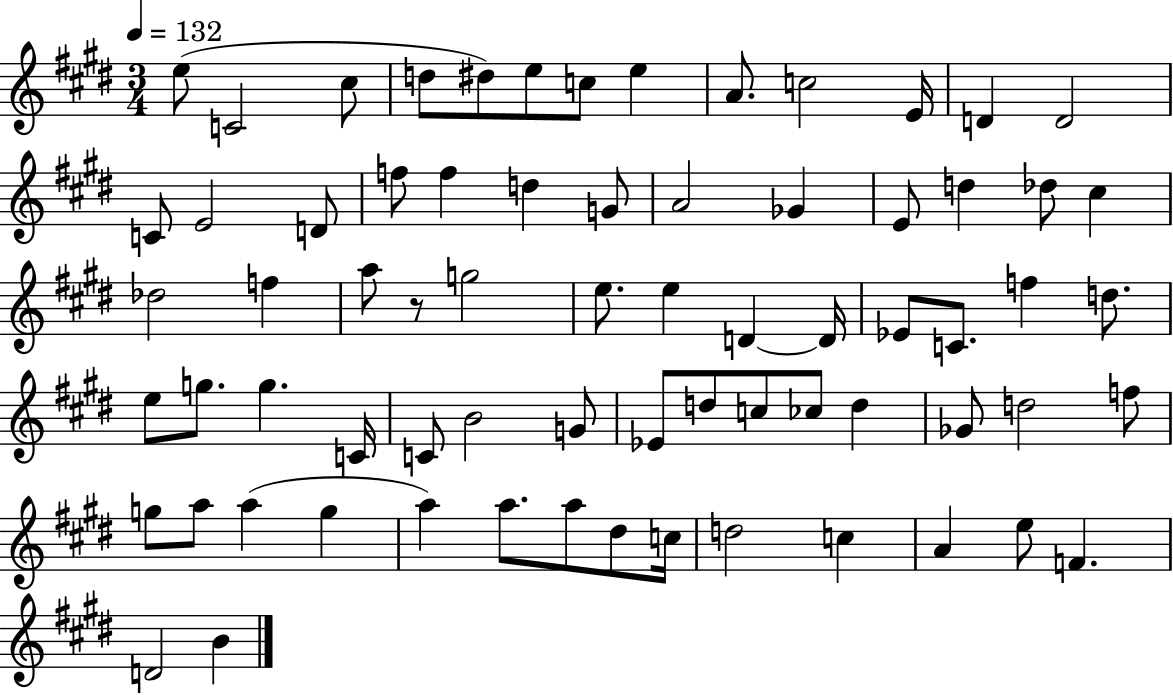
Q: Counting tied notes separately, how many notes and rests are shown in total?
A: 70